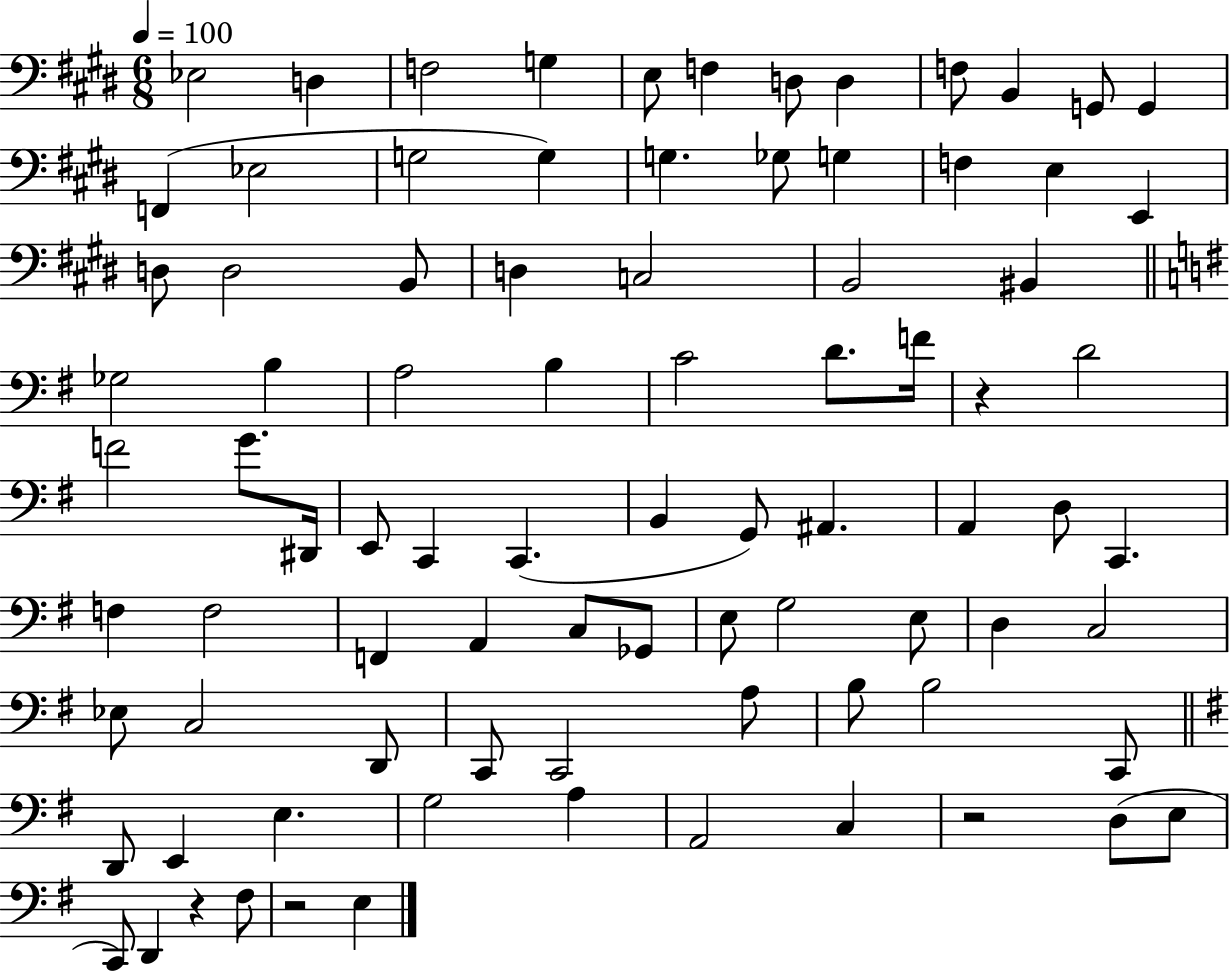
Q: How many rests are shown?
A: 4